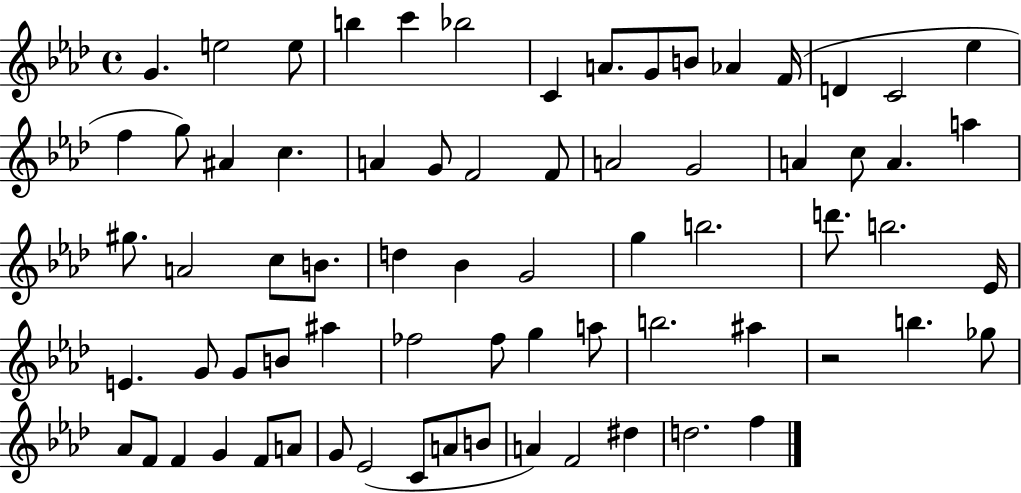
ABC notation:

X:1
T:
M:C
L:1/8
K:Ab
G3 =e4 =e | =b2 c'2 _b4 | C2 =A3/2 G =B _A2 (F/2 | =D2 C4 e2 |
f2 g) ^A2 c3 | =A2 G F4 F | =A4 G4 | =A2 c =A3 =a2 |
^g3/2 =A4 c =B3/2 | =d2 B2 G4 | g2 =b6 | =d'3/2 =b6 E/2 |
=E3 G G =B ^a2 | _f4 _f g2 =a | =b6 ^a2 | z4 =b3 _g |
A F F2 G2 F =A | G (E4 C =A =B | =A2) F4 ^d2 | =d6 f2 |]